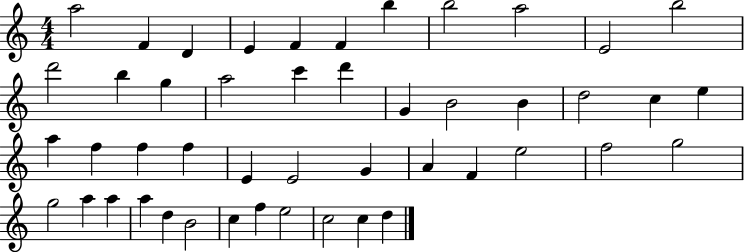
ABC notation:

X:1
T:
M:4/4
L:1/8
K:C
a4 F2 D2 | E2 F2 F2 b2 | b4 a4 | E4 b4 |
d'4 b2 g2 | a4 c'2 d'2 | G2 B4 B2 | d4 c2 e2 |
a2 f2 f2 f2 | E2 E4 G2 | A2 F2 e4 | f4 g4 |
g4 a2 a2 | a2 d2 B4 | c2 f2 e4 | c4 c2 d2 |]